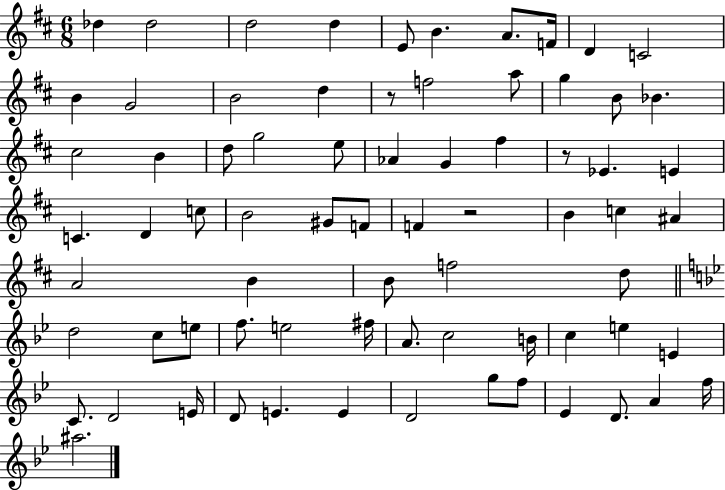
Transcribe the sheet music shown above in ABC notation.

X:1
T:
M:6/8
L:1/8
K:D
_d2 _d4 | d4 d2 | E B3 A3/2 =F/2 | D2 =C4 |
B2 G4 | B4 d2 | z =f4 a | g2 B _B3 |
c4 B2 | d g4 e | _A2 G2 f2 | z _E3 =E2 |
=C3 D2 =c | B4 ^G =F | =F2 z4 | B2 =c2 ^A2 |
A4 B2 | B =f4 d ||
K:Bb
d4 c =e | f3/2 =e4 ^f/2 | A3/2 c4 =B/2 | c2 =e2 =E2 |
C3/2 D4 =E/2 | D =E3 =E2 | D4 g f | E2 D3/2 A2 f/2 |
^a6 |]